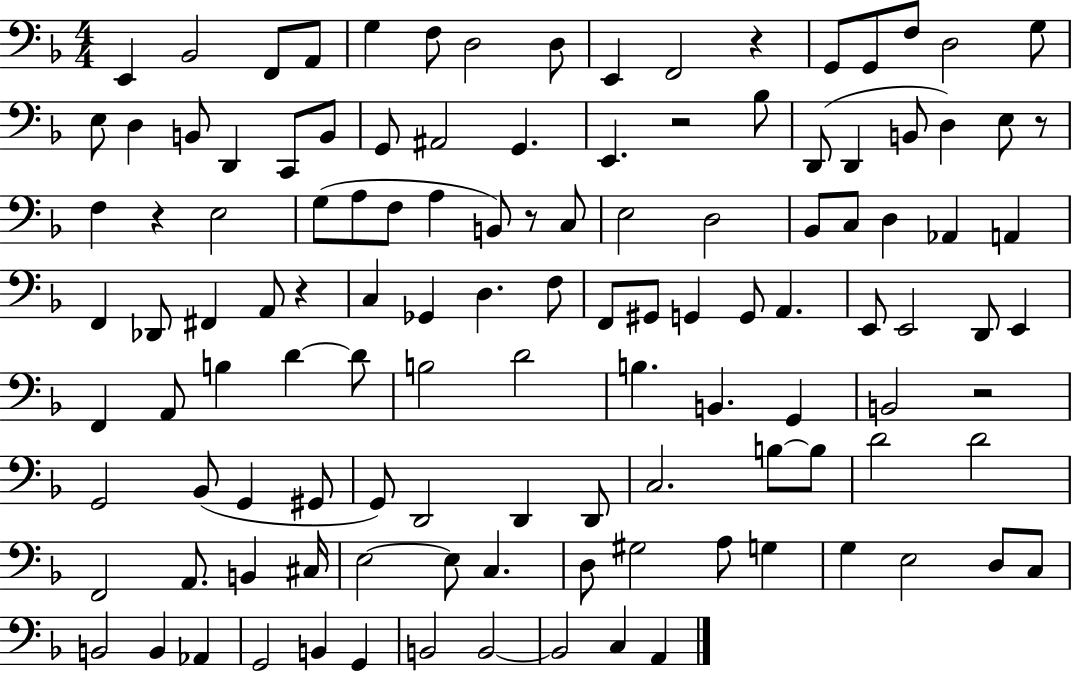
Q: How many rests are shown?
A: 7